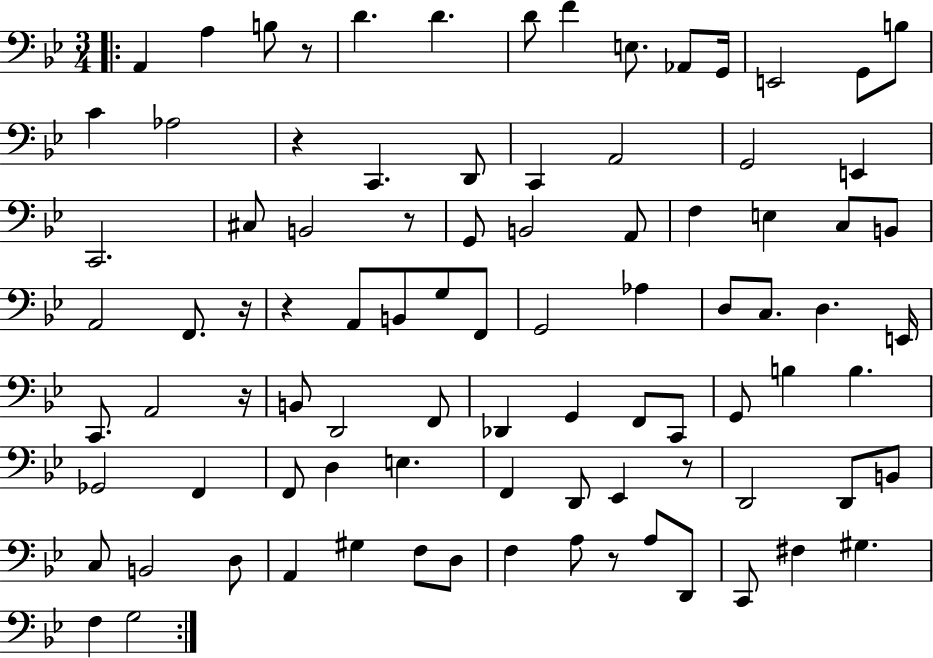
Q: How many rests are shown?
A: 8